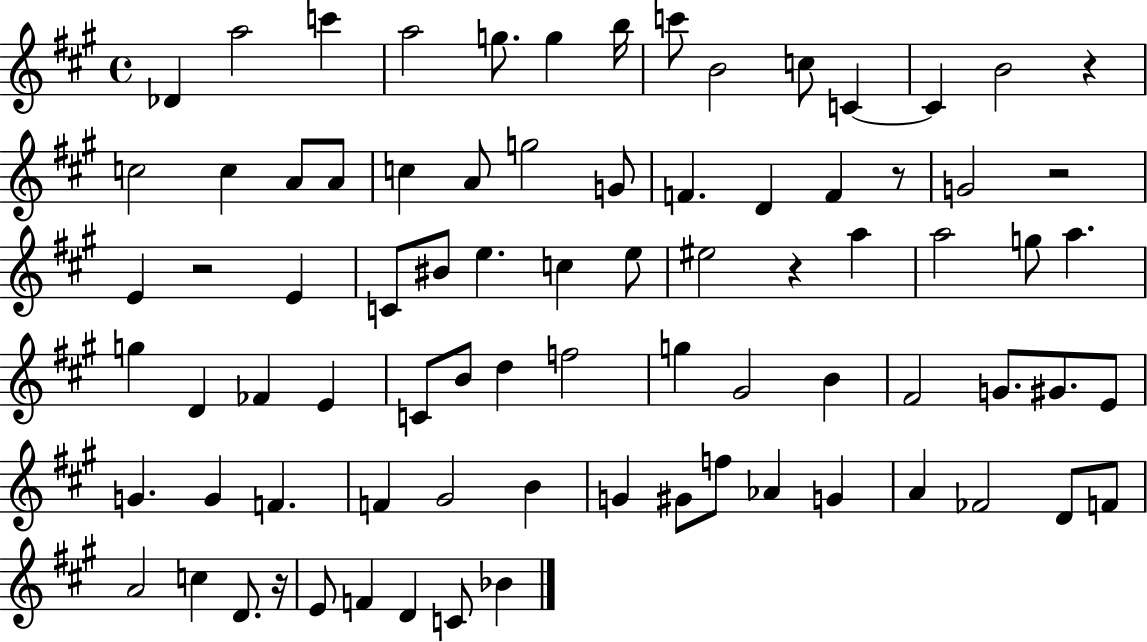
Db4/q A5/h C6/q A5/h G5/e. G5/q B5/s C6/e B4/h C5/e C4/q C4/q B4/h R/q C5/h C5/q A4/e A4/e C5/q A4/e G5/h G4/e F4/q. D4/q F4/q R/e G4/h R/h E4/q R/h E4/q C4/e B#4/e E5/q. C5/q E5/e E#5/h R/q A5/q A5/h G5/e A5/q. G5/q D4/q Fb4/q E4/q C4/e B4/e D5/q F5/h G5/q G#4/h B4/q F#4/h G4/e. G#4/e. E4/e G4/q. G4/q F4/q. F4/q G#4/h B4/q G4/q G#4/e F5/e Ab4/q G4/q A4/q Fb4/h D4/e F4/e A4/h C5/q D4/e. R/s E4/e F4/q D4/q C4/e Bb4/q